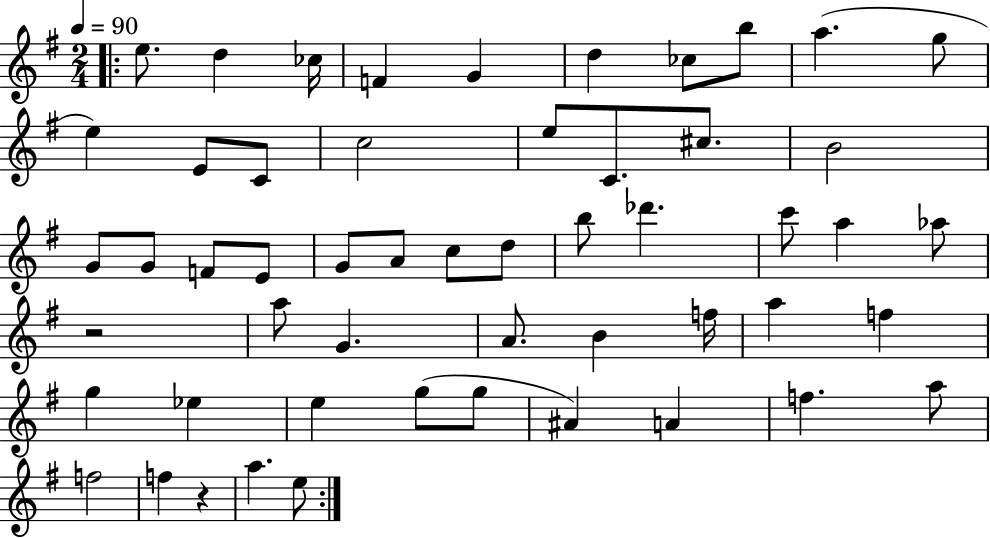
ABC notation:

X:1
T:
M:2/4
L:1/8
Q:1/4=90
K:G
|: e3/2 d2 _c/2 | =F2 G2 | d2 _c b | (a3 g |
e2) E C | c4 | e C3/2 ^c3/2 | B4 |
G G =F E | G A c d | b _d'3 | c' a2 _a |
z4 | a G3 | A3/2 B2 =f/2 | a2 =f2 |
g2 _e2 | e2 (g g | ^A2) =A2 | =f3 a |
=f4 | =f2 z2 | a3 e :|